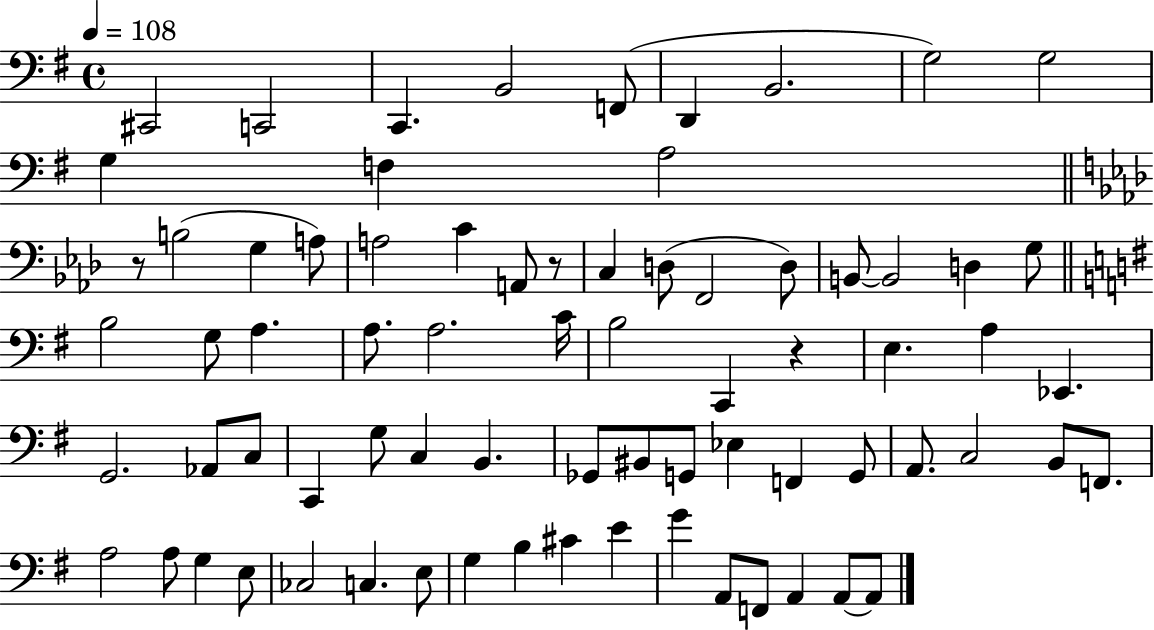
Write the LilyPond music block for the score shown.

{
  \clef bass
  \time 4/4
  \defaultTimeSignature
  \key g \major
  \tempo 4 = 108
  cis,2 c,2 | c,4. b,2 f,8( | d,4 b,2. | g2) g2 | \break g4 f4 a2 | \bar "||" \break \key aes \major r8 b2( g4 a8) | a2 c'4 a,8 r8 | c4 d8( f,2 d8) | b,8~ b,2 d4 g8 | \break \bar "||" \break \key g \major b2 g8 a4. | a8. a2. c'16 | b2 c,4 r4 | e4. a4 ees,4. | \break g,2. aes,8 c8 | c,4 g8 c4 b,4. | ges,8 bis,8 g,8 ees4 f,4 g,8 | a,8. c2 b,8 f,8. | \break a2 a8 g4 e8 | ces2 c4. e8 | g4 b4 cis'4 e'4 | g'4 a,8 f,8 a,4 a,8~ a,8 | \break \bar "|."
}